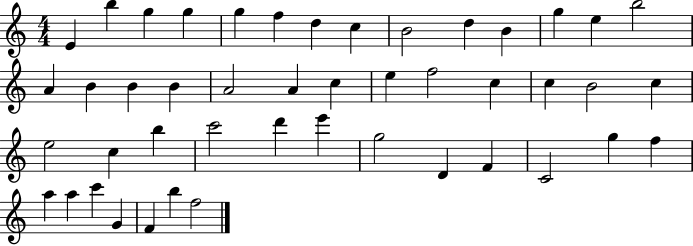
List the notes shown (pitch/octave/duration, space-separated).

E4/q B5/q G5/q G5/q G5/q F5/q D5/q C5/q B4/h D5/q B4/q G5/q E5/q B5/h A4/q B4/q B4/q B4/q A4/h A4/q C5/q E5/q F5/h C5/q C5/q B4/h C5/q E5/h C5/q B5/q C6/h D6/q E6/q G5/h D4/q F4/q C4/h G5/q F5/q A5/q A5/q C6/q G4/q F4/q B5/q F5/h